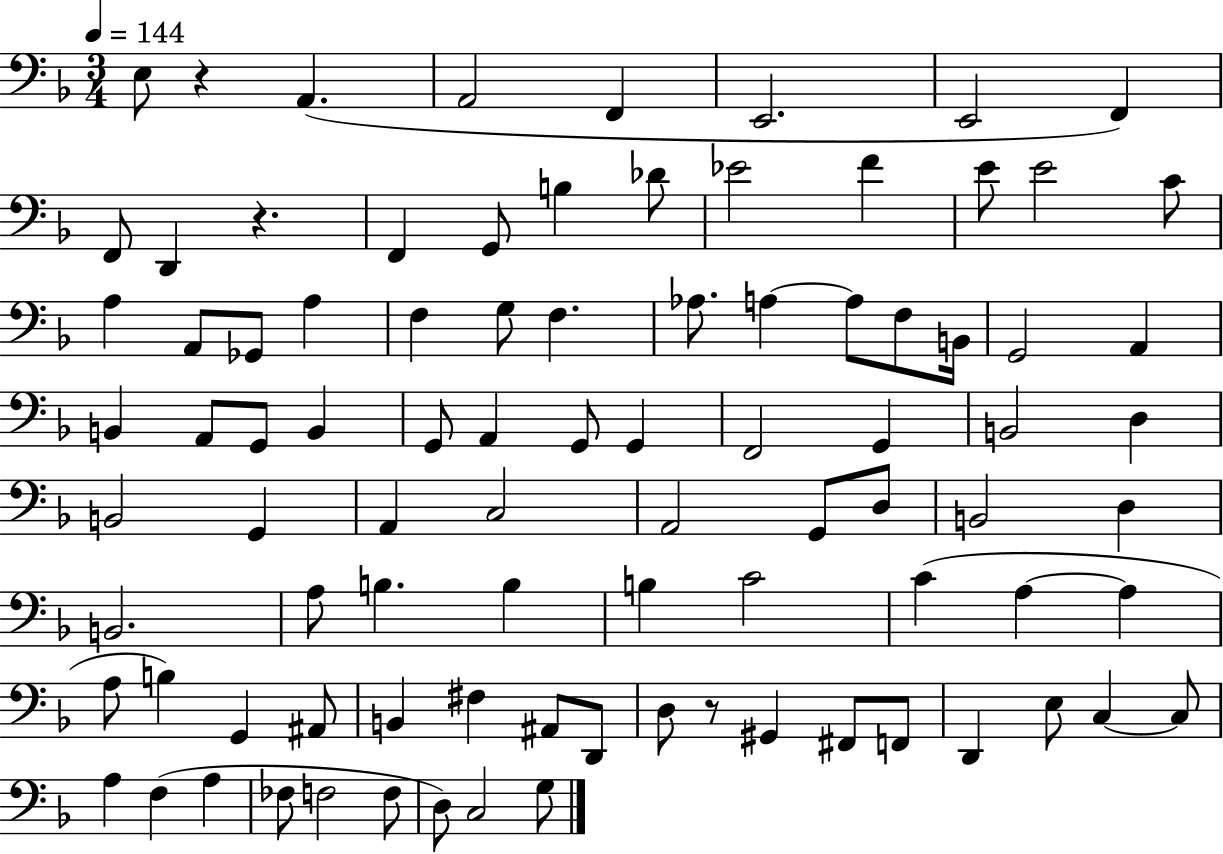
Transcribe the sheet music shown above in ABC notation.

X:1
T:
M:3/4
L:1/8
Q:1/4=144
K:F clef=bass
E, z2 (A,,3 | A,,4 F,,2 | E,,6 | E,,4 F,,2) |
F,, D,,2 z3 | F,,2 G,, =B,2 _D | _E4 F2 | E E4 C |
A,2 A,, _G,, A,2 | F,2 G, F,3 | _A,3/2 =A,2- =A, F, =B,,/2 | G,,4 A,,2 |
=B,,2 A,, G,, =B,,2 | G,, A,,2 G,, G,,2 | F,,4 G,,2 | =B,,4 D,2 |
=B,,4 G,,2 | A,,2 C,4 | A,,4 G,, D, | =B,,4 D,2 |
=B,,6 | A, =B,3 =B,2 | =B,2 C4 | (C2 A,2- A,2 |
A, =B,2) G,,2 ^A,, | =B,,2 ^F,2 ^A,, D,, | D, z ^G,,2 ^F,, =F,, | D,,2 E, C,2- C, |
A,2 (F,2 A,2 | _F, =F,4 =F, | D,) C,4 G, |]